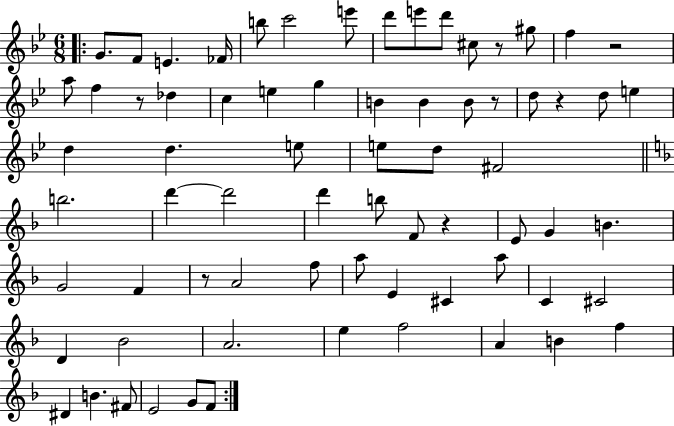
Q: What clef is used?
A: treble